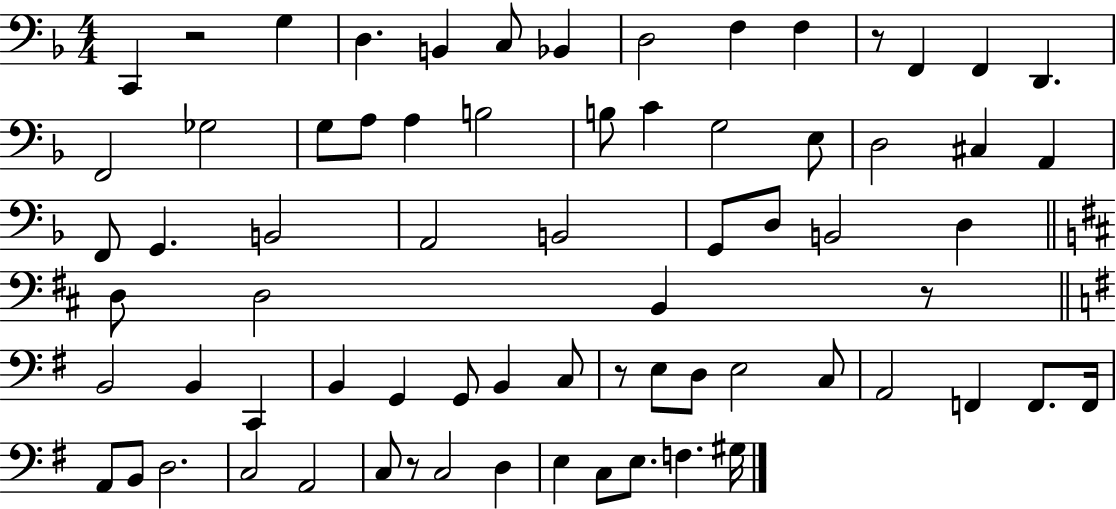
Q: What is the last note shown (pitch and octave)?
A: G#3